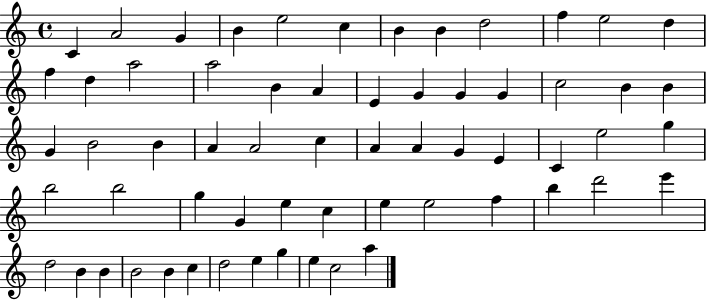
X:1
T:
M:C
L:1/8
K:C
C2 A4 G2 | B2 e4 c2 | B2 B2 d4 | f2 e4 d2 |
f2 d2 a4 | a4 B2 A2 | E2 G2 G2 G2 | c4 B2 B2 |
G2 B4 B2 | A2 A4 c2 | A2 A2 G2 E2 | C2 e4 g2 |
b4 b4 | g2 G2 e2 c2 | e2 e4 f2 | b2 d'4 e'2 |
d4 B2 B2 | B4 B2 c2 | d4 e2 g2 | e2 c4 a2 |]